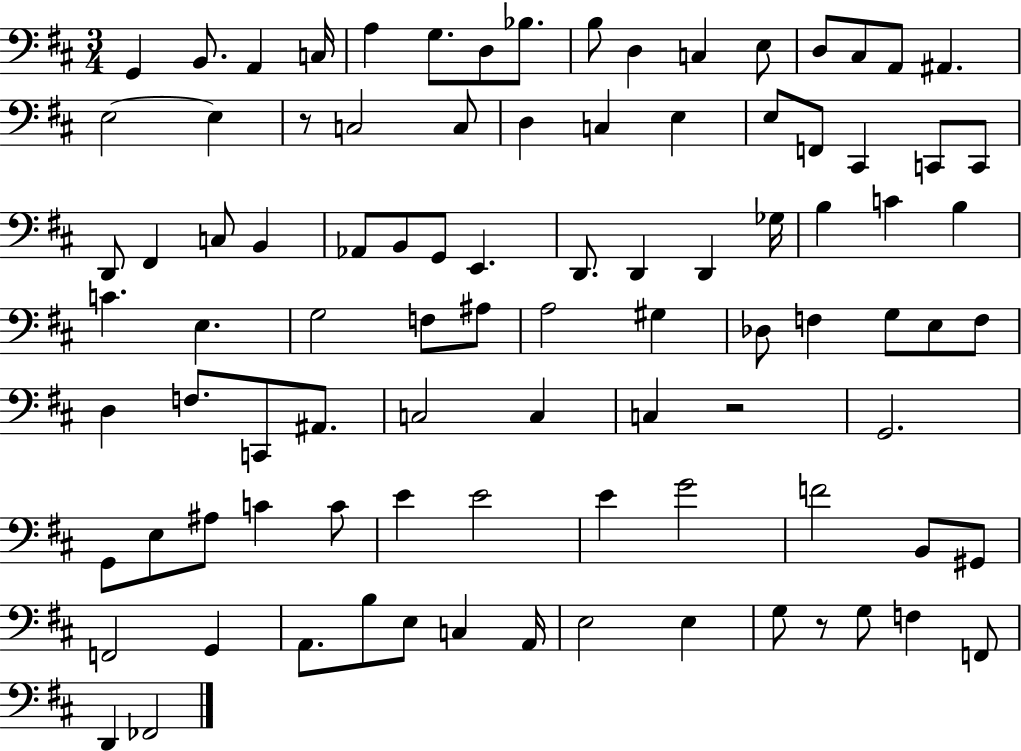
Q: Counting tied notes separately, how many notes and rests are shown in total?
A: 93